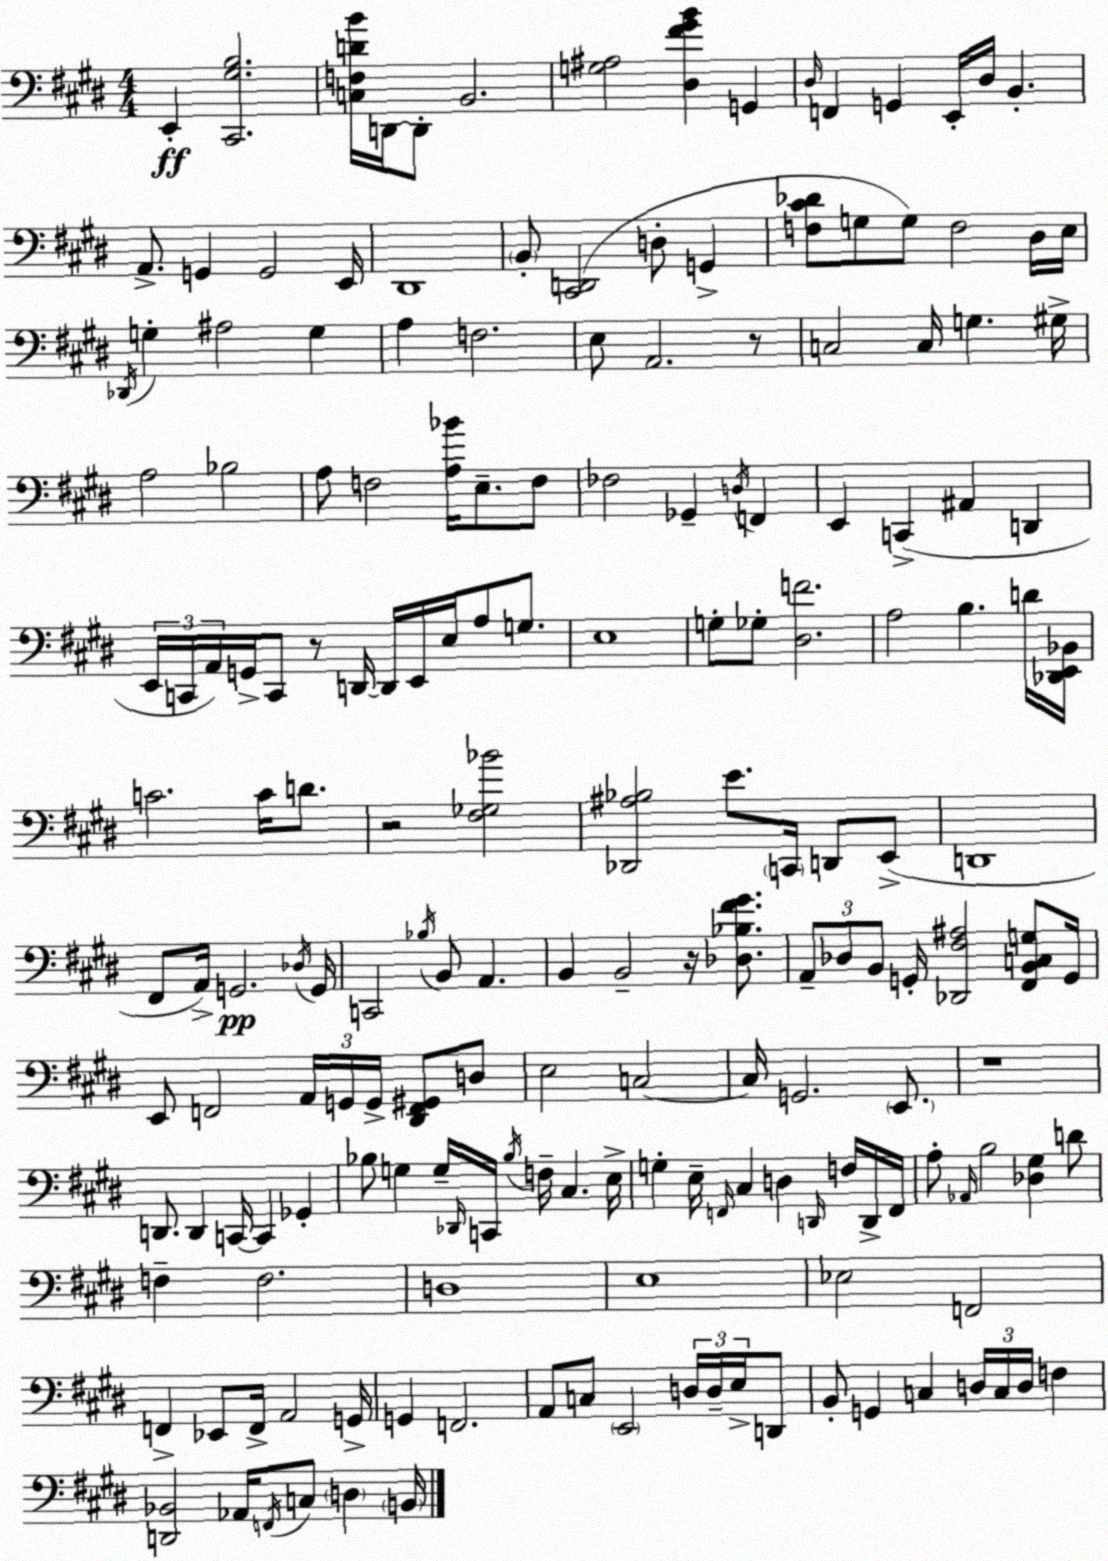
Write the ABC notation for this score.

X:1
T:
M:4/4
L:1/8
K:E clef=bass
!ff!.E,,2 [C,,G,B,]6 | [=C,=F,=DB]/2 =D,,/2- .=D,, B,,6 | [=G,^A,]4 [D,F^GB]2 =G,,2 | {D,/2} =F,,2 =G,,2 .E,,/2 D,/2 .B,,3 |
!accent!A,,3/2 =G,,2 =G,,4 E,,/2 | D,,8 | .B,, ([C,,=D,,]4 .=D, !accent!=G,,2 | [=F,C_D] =G, =G,) =F,4 ^D,/2 E,/2 |
{/_D,,/2} .=G,2 ^A,4 =G,2 | A,2 =F,6 | E, A,,6 z | =C,4 =C,/2 =G,3 !accent!^G,/2 |
A,4 _B,4 | A, =F,4 [A,_B]/2 !tenuto!E,3/2 =F, | _F,4 !tenuto!_G,,2 {/=D,/2} =F,,2 | E,,2 (!accent!=C,,2 ^A,,2 =D,,2 |
(3E,,/2 =C,,/2 A,,/2) !accent!=G,,/2 =C,, z =D,,/2- =D,,/2 E,,/2 E,/2 A, =G,3/2 | E,8 | .=G, ._G, [D,=F]6 | A,4 B,3 =D/2 [_D,,E,,_B,,]/2 |
=C6 =C/2 =D3/2 | z4 [F,_G,_B]4 | [_D,,^A,_B,]4 E3/2 =C,,/2 =D,, (!accent!E,, | =D,,8 |
F,, !accent!A,,/2) !pp!=G,,6 {/_D,/2} =G,,/2 | =C,,4 {/_B,/2} =B,, A,,3 | B,,2 !tenuto!B,,4 z/2 [_D,_B,FG]3/2 | (3!tenuto!A,, _D, B,, .=G,,/2 [_D,,F,^A,]4 [F,,B,,=C,=G,] =G,,/2 |
E,, =F,,4 (3A,,/2 =G,,/2 !accent!=G,,/2 [D,,=F,,^G,,] =D, | E,4 =C,4- | =C,/2 =G,,6 E,,3/2 | z8 |
=D,,3/2 =D,,2 =C,,/2- =C,,2 ._G,,2 | _B, =G,2 !tenuto!=G,/2 {_D,,/2} =C,,/2 {/_B,/2} !tenuto!=F,/2 ^C,3 !accent!E,/2 | .=G,2 !tenuto!E,/2 {=F,,/2} C,2 =D,2 {=D,,/2} =F,/2 !accent!=D,,/2 =F,,/2 | .A, {_A,,/2} B,4 [_D,G,]2 =D |
!tenuto!=F,2 =F,6 | =D,8 | E,8 | _E,4 =F,,4 |
!accent!=F,,2 _E,, !accent!=F,,/2 A,,4 !accent!=G,,/2 | =G,,2 =F,,6 | A,, =C, E,,4 (3=D,/2 !tenuto!=D,/2 !accent!E,/2 =D,, | .B,, =G,,2 =C,2 (3=D,/2 =C,/2 =D,/2 =F,2 |
[=D,,_B,,]4 _A,,/2 {/=F,,/2} =C, =D,2 =B,,/2 |]